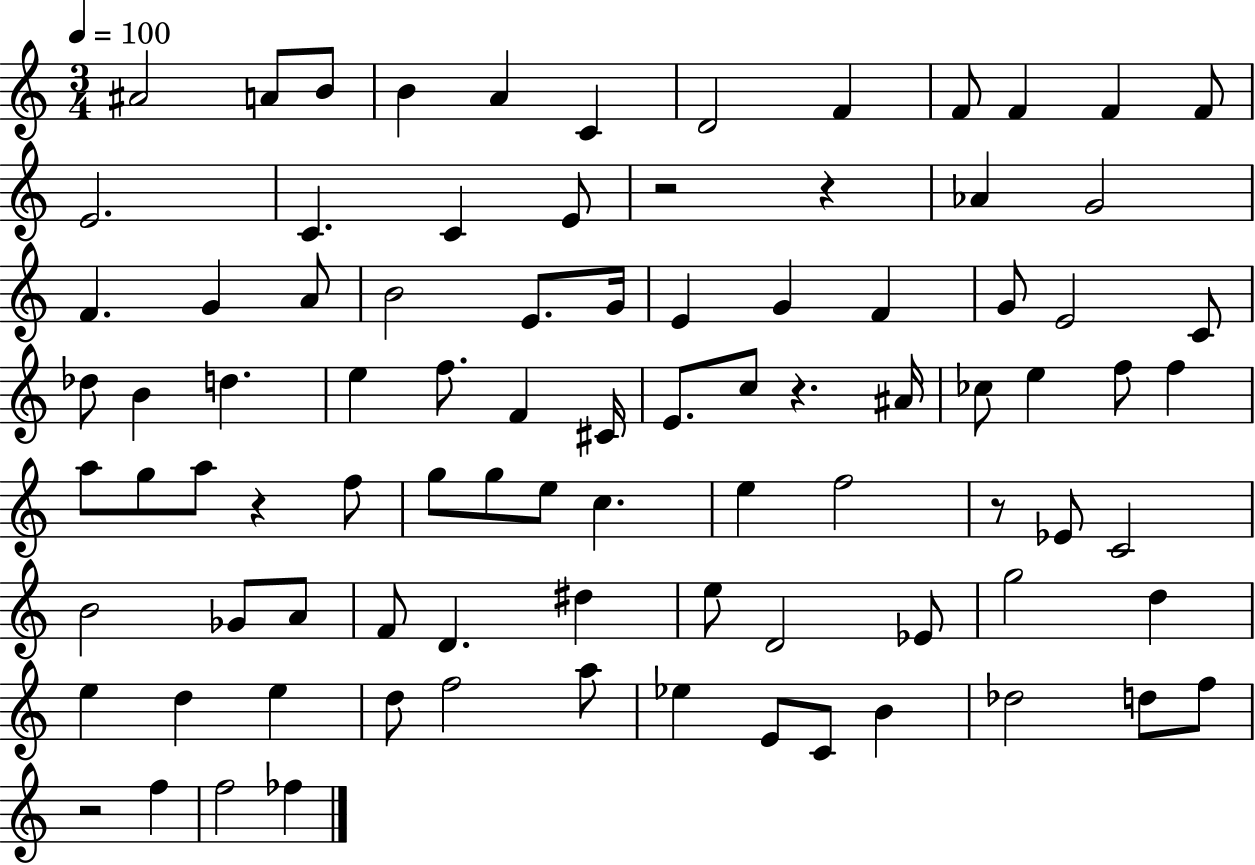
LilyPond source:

{
  \clef treble
  \numericTimeSignature
  \time 3/4
  \key c \major
  \tempo 4 = 100
  ais'2 a'8 b'8 | b'4 a'4 c'4 | d'2 f'4 | f'8 f'4 f'4 f'8 | \break e'2. | c'4. c'4 e'8 | r2 r4 | aes'4 g'2 | \break f'4. g'4 a'8 | b'2 e'8. g'16 | e'4 g'4 f'4 | g'8 e'2 c'8 | \break des''8 b'4 d''4. | e''4 f''8. f'4 cis'16 | e'8. c''8 r4. ais'16 | ces''8 e''4 f''8 f''4 | \break a''8 g''8 a''8 r4 f''8 | g''8 g''8 e''8 c''4. | e''4 f''2 | r8 ees'8 c'2 | \break b'2 ges'8 a'8 | f'8 d'4. dis''4 | e''8 d'2 ees'8 | g''2 d''4 | \break e''4 d''4 e''4 | d''8 f''2 a''8 | ees''4 e'8 c'8 b'4 | des''2 d''8 f''8 | \break r2 f''4 | f''2 fes''4 | \bar "|."
}